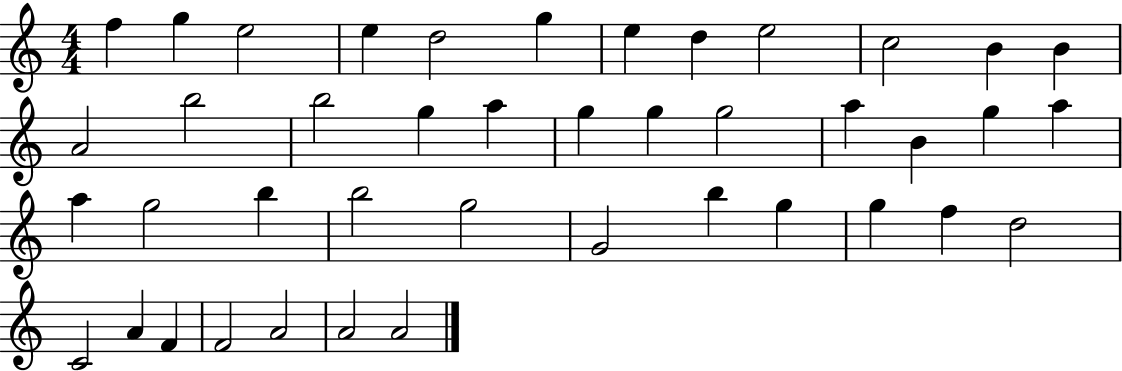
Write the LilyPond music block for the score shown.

{
  \clef treble
  \numericTimeSignature
  \time 4/4
  \key c \major
  f''4 g''4 e''2 | e''4 d''2 g''4 | e''4 d''4 e''2 | c''2 b'4 b'4 | \break a'2 b''2 | b''2 g''4 a''4 | g''4 g''4 g''2 | a''4 b'4 g''4 a''4 | \break a''4 g''2 b''4 | b''2 g''2 | g'2 b''4 g''4 | g''4 f''4 d''2 | \break c'2 a'4 f'4 | f'2 a'2 | a'2 a'2 | \bar "|."
}